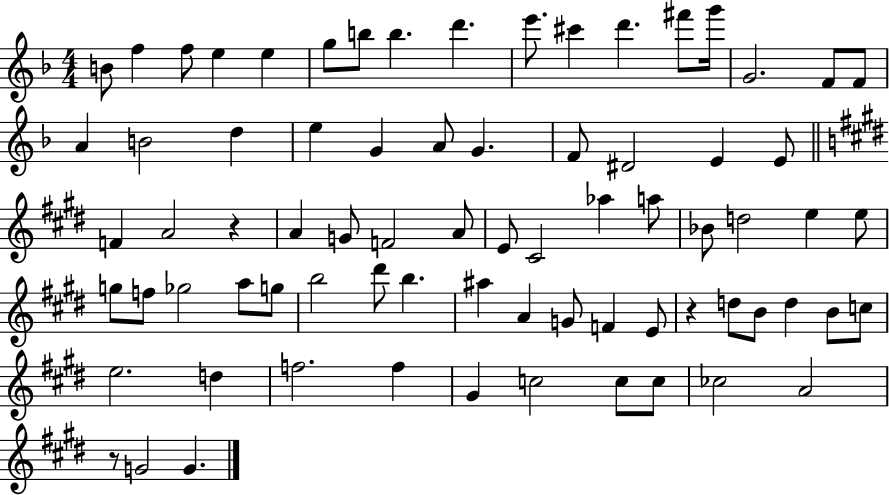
{
  \clef treble
  \numericTimeSignature
  \time 4/4
  \key f \major
  b'8 f''4 f''8 e''4 e''4 | g''8 b''8 b''4. d'''4. | e'''8. cis'''4 d'''4. fis'''8 g'''16 | g'2. f'8 f'8 | \break a'4 b'2 d''4 | e''4 g'4 a'8 g'4. | f'8 dis'2 e'4 e'8 | \bar "||" \break \key e \major f'4 a'2 r4 | a'4 g'8 f'2 a'8 | e'8 cis'2 aes''4 a''8 | bes'8 d''2 e''4 e''8 | \break g''8 f''8 ges''2 a''8 g''8 | b''2 dis'''8 b''4. | ais''4 a'4 g'8 f'4 e'8 | r4 d''8 b'8 d''4 b'8 c''8 | \break e''2. d''4 | f''2. f''4 | gis'4 c''2 c''8 c''8 | ces''2 a'2 | \break r8 g'2 g'4. | \bar "|."
}